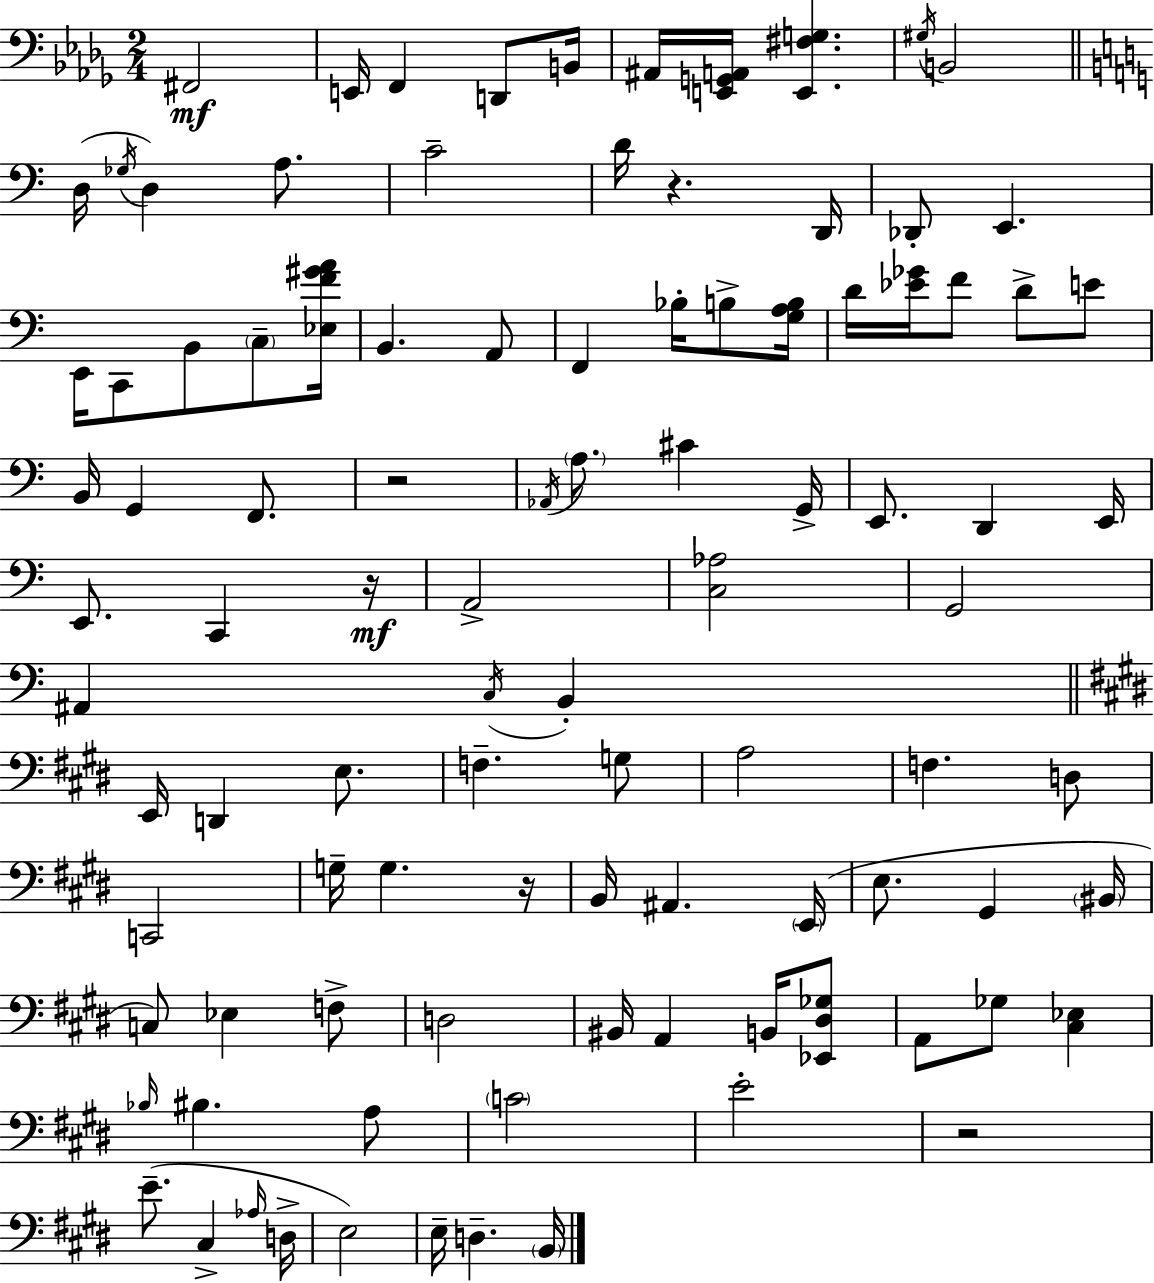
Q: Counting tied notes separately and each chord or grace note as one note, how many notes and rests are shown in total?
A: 99